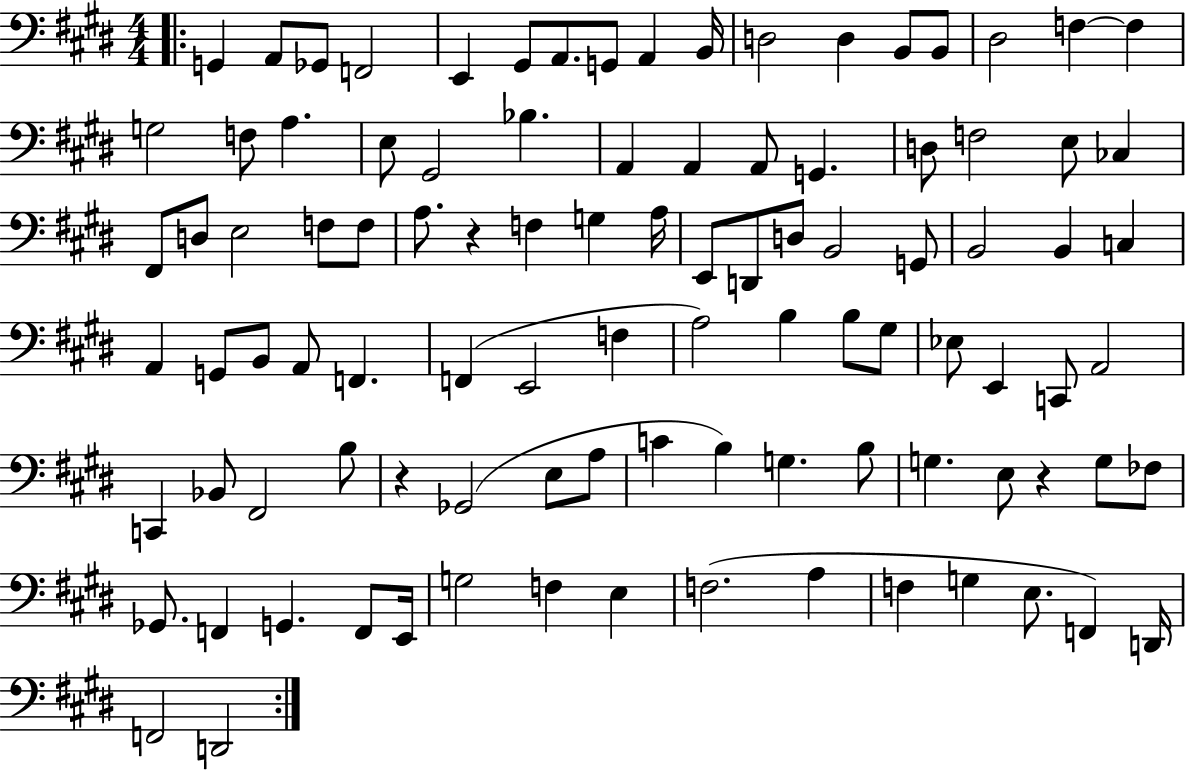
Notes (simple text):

G2/q A2/e Gb2/e F2/h E2/q G#2/e A2/e. G2/e A2/q B2/s D3/h D3/q B2/e B2/e D#3/h F3/q F3/q G3/h F3/e A3/q. E3/e G#2/h Bb3/q. A2/q A2/q A2/e G2/q. D3/e F3/h E3/e Cb3/q F#2/e D3/e E3/h F3/e F3/e A3/e. R/q F3/q G3/q A3/s E2/e D2/e D3/e B2/h G2/e B2/h B2/q C3/q A2/q G2/e B2/e A2/e F2/q. F2/q E2/h F3/q A3/h B3/q B3/e G#3/e Eb3/e E2/q C2/e A2/h C2/q Bb2/e F#2/h B3/e R/q Gb2/h E3/e A3/e C4/q B3/q G3/q. B3/e G3/q. E3/e R/q G3/e Fb3/e Gb2/e. F2/q G2/q. F2/e E2/s G3/h F3/q E3/q F3/h. A3/q F3/q G3/q E3/e. F2/q D2/s F2/h D2/h